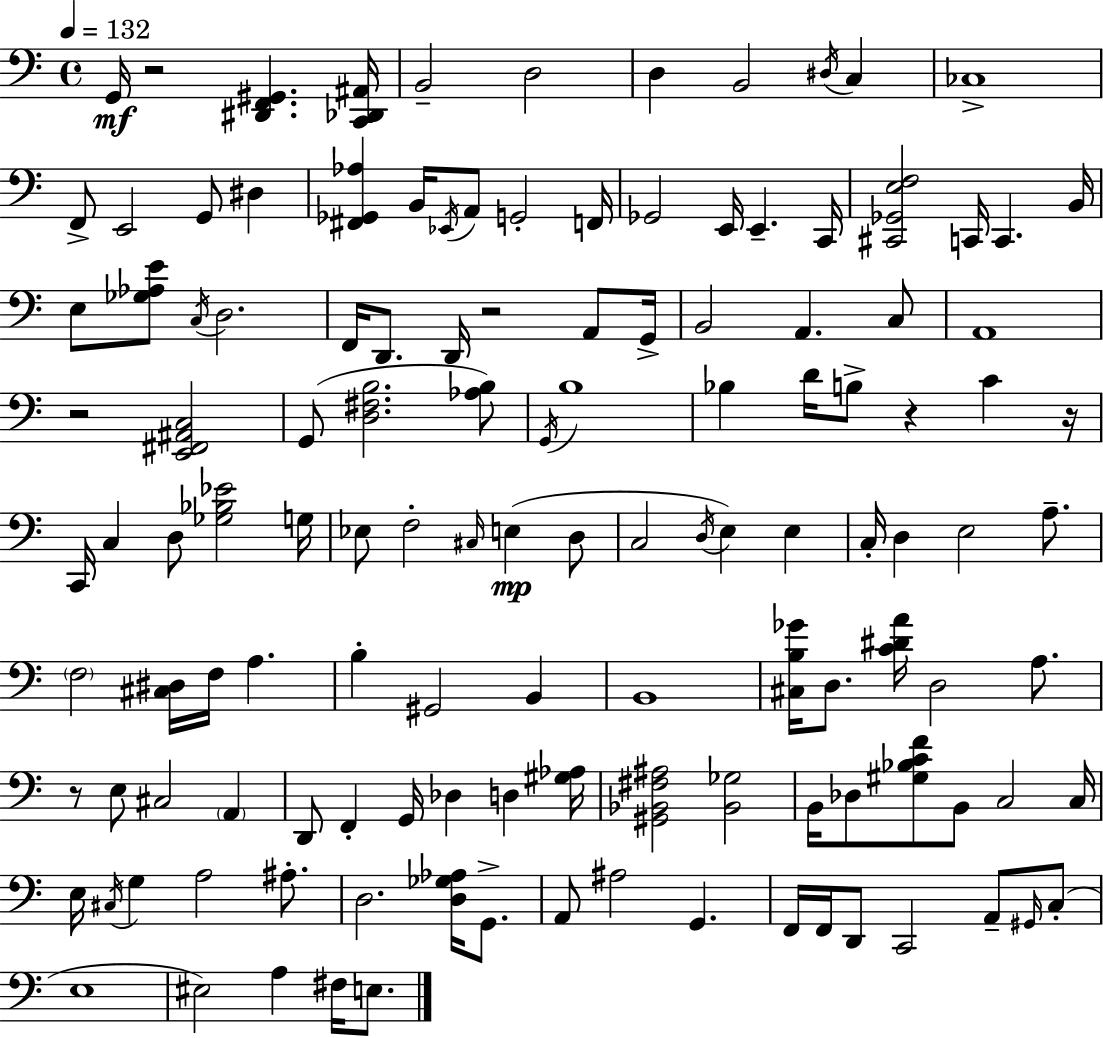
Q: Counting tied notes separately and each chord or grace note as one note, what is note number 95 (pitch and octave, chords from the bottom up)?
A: Db3